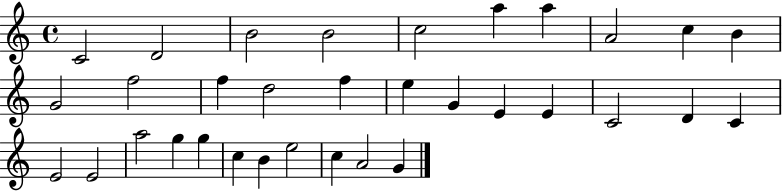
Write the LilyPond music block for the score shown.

{
  \clef treble
  \time 4/4
  \defaultTimeSignature
  \key c \major
  c'2 d'2 | b'2 b'2 | c''2 a''4 a''4 | a'2 c''4 b'4 | \break g'2 f''2 | f''4 d''2 f''4 | e''4 g'4 e'4 e'4 | c'2 d'4 c'4 | \break e'2 e'2 | a''2 g''4 g''4 | c''4 b'4 e''2 | c''4 a'2 g'4 | \break \bar "|."
}